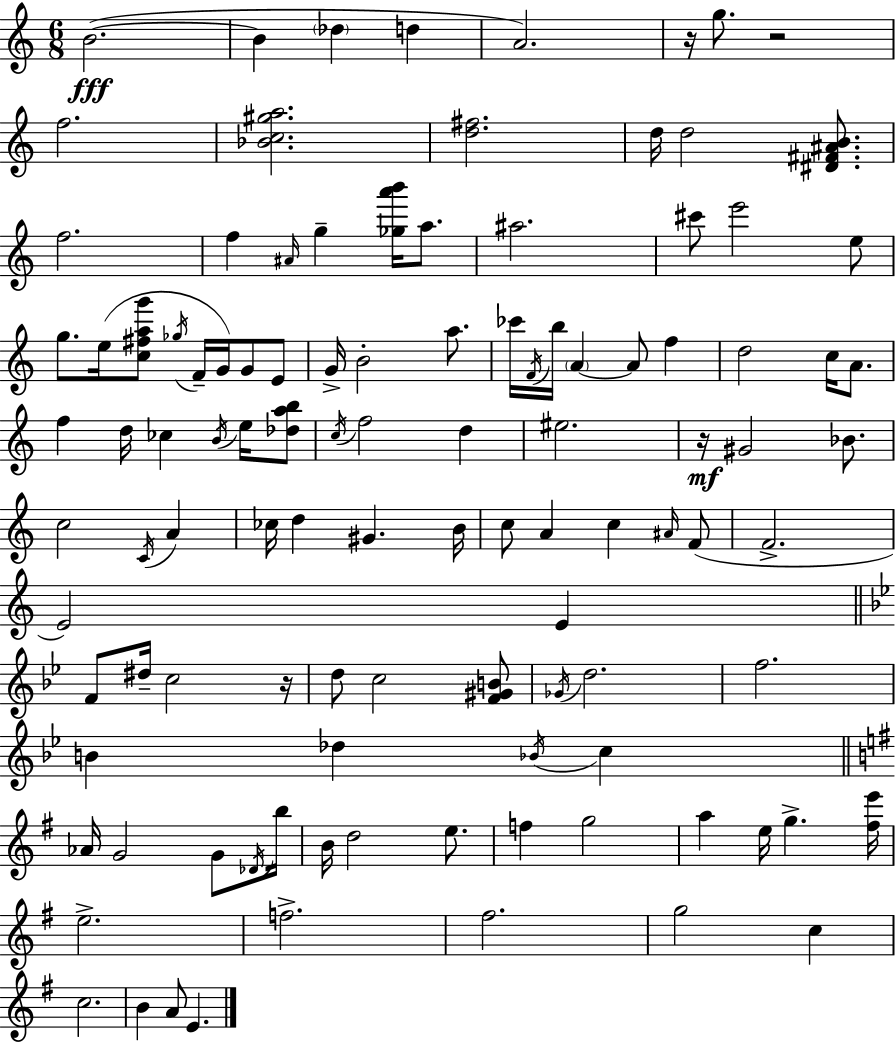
X:1
T:
M:6/8
L:1/8
K:Am
(!fff!B6- | B2 _d2 =d2 | A6) | z/2 g3/2 z4 |
f6 | [_Bc^ga]6 | [d^f]6 | d/2 d4 [^D^F^AB]3/2 |
f6 | f2 {^A/2} !tenuto!g2 [_g=a'b']/2 =a3/2 | ^a6 | ^c' e'4 e |
g3/2 (e/2 [c^fag'] {/_g/2} !tenuto!=F/2 =G/2) =G E | !accent!G/2 .B4 a3/2 | _c'/2 {/F/2} b/2 A2- A f2 | d4 c/2 A3/2 |
f2 d/2 _c2 {/B/2} e/2 [_dab] | {/c/2} f4 d2 | ^e6 | !mf!z/2 ^G4 _B3/2 |
c4 {/C/2} A2 | _c/2 d2 ^G3 B/2 | c A2 c2 {^A/2} (F | !accent!F6 |
E4) E2 ||
K:Gm
F !tenuto!^d/2 c4 z/2 | d c4 [F^G=B] | {/_G/2} d6 | f6 |
=B2 _d2 {/_B/2} c2 ||
K:G
_A/2 G4 G {/_D/2} b/2 | B/2 d4 e3/2 | =f2 g4 | a2 e/2 !accent!g3 [fe']/2 |
!accent!e6 | !accent!=f6 | f6 | g4 c2 |
c6 | B2 A E3 |]